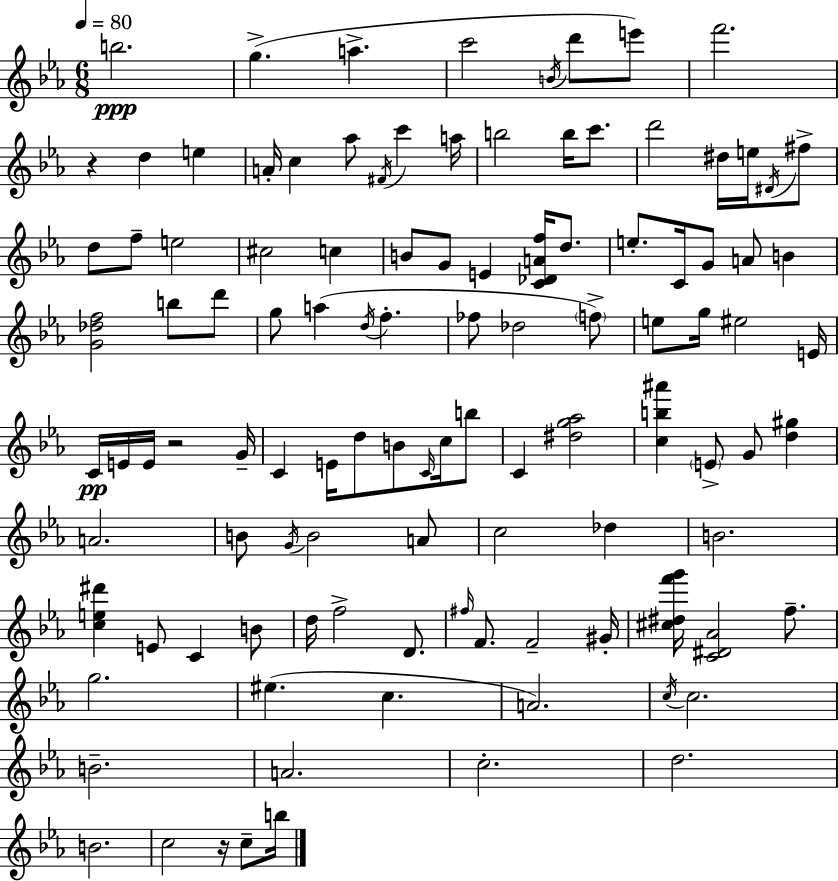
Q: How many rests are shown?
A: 3